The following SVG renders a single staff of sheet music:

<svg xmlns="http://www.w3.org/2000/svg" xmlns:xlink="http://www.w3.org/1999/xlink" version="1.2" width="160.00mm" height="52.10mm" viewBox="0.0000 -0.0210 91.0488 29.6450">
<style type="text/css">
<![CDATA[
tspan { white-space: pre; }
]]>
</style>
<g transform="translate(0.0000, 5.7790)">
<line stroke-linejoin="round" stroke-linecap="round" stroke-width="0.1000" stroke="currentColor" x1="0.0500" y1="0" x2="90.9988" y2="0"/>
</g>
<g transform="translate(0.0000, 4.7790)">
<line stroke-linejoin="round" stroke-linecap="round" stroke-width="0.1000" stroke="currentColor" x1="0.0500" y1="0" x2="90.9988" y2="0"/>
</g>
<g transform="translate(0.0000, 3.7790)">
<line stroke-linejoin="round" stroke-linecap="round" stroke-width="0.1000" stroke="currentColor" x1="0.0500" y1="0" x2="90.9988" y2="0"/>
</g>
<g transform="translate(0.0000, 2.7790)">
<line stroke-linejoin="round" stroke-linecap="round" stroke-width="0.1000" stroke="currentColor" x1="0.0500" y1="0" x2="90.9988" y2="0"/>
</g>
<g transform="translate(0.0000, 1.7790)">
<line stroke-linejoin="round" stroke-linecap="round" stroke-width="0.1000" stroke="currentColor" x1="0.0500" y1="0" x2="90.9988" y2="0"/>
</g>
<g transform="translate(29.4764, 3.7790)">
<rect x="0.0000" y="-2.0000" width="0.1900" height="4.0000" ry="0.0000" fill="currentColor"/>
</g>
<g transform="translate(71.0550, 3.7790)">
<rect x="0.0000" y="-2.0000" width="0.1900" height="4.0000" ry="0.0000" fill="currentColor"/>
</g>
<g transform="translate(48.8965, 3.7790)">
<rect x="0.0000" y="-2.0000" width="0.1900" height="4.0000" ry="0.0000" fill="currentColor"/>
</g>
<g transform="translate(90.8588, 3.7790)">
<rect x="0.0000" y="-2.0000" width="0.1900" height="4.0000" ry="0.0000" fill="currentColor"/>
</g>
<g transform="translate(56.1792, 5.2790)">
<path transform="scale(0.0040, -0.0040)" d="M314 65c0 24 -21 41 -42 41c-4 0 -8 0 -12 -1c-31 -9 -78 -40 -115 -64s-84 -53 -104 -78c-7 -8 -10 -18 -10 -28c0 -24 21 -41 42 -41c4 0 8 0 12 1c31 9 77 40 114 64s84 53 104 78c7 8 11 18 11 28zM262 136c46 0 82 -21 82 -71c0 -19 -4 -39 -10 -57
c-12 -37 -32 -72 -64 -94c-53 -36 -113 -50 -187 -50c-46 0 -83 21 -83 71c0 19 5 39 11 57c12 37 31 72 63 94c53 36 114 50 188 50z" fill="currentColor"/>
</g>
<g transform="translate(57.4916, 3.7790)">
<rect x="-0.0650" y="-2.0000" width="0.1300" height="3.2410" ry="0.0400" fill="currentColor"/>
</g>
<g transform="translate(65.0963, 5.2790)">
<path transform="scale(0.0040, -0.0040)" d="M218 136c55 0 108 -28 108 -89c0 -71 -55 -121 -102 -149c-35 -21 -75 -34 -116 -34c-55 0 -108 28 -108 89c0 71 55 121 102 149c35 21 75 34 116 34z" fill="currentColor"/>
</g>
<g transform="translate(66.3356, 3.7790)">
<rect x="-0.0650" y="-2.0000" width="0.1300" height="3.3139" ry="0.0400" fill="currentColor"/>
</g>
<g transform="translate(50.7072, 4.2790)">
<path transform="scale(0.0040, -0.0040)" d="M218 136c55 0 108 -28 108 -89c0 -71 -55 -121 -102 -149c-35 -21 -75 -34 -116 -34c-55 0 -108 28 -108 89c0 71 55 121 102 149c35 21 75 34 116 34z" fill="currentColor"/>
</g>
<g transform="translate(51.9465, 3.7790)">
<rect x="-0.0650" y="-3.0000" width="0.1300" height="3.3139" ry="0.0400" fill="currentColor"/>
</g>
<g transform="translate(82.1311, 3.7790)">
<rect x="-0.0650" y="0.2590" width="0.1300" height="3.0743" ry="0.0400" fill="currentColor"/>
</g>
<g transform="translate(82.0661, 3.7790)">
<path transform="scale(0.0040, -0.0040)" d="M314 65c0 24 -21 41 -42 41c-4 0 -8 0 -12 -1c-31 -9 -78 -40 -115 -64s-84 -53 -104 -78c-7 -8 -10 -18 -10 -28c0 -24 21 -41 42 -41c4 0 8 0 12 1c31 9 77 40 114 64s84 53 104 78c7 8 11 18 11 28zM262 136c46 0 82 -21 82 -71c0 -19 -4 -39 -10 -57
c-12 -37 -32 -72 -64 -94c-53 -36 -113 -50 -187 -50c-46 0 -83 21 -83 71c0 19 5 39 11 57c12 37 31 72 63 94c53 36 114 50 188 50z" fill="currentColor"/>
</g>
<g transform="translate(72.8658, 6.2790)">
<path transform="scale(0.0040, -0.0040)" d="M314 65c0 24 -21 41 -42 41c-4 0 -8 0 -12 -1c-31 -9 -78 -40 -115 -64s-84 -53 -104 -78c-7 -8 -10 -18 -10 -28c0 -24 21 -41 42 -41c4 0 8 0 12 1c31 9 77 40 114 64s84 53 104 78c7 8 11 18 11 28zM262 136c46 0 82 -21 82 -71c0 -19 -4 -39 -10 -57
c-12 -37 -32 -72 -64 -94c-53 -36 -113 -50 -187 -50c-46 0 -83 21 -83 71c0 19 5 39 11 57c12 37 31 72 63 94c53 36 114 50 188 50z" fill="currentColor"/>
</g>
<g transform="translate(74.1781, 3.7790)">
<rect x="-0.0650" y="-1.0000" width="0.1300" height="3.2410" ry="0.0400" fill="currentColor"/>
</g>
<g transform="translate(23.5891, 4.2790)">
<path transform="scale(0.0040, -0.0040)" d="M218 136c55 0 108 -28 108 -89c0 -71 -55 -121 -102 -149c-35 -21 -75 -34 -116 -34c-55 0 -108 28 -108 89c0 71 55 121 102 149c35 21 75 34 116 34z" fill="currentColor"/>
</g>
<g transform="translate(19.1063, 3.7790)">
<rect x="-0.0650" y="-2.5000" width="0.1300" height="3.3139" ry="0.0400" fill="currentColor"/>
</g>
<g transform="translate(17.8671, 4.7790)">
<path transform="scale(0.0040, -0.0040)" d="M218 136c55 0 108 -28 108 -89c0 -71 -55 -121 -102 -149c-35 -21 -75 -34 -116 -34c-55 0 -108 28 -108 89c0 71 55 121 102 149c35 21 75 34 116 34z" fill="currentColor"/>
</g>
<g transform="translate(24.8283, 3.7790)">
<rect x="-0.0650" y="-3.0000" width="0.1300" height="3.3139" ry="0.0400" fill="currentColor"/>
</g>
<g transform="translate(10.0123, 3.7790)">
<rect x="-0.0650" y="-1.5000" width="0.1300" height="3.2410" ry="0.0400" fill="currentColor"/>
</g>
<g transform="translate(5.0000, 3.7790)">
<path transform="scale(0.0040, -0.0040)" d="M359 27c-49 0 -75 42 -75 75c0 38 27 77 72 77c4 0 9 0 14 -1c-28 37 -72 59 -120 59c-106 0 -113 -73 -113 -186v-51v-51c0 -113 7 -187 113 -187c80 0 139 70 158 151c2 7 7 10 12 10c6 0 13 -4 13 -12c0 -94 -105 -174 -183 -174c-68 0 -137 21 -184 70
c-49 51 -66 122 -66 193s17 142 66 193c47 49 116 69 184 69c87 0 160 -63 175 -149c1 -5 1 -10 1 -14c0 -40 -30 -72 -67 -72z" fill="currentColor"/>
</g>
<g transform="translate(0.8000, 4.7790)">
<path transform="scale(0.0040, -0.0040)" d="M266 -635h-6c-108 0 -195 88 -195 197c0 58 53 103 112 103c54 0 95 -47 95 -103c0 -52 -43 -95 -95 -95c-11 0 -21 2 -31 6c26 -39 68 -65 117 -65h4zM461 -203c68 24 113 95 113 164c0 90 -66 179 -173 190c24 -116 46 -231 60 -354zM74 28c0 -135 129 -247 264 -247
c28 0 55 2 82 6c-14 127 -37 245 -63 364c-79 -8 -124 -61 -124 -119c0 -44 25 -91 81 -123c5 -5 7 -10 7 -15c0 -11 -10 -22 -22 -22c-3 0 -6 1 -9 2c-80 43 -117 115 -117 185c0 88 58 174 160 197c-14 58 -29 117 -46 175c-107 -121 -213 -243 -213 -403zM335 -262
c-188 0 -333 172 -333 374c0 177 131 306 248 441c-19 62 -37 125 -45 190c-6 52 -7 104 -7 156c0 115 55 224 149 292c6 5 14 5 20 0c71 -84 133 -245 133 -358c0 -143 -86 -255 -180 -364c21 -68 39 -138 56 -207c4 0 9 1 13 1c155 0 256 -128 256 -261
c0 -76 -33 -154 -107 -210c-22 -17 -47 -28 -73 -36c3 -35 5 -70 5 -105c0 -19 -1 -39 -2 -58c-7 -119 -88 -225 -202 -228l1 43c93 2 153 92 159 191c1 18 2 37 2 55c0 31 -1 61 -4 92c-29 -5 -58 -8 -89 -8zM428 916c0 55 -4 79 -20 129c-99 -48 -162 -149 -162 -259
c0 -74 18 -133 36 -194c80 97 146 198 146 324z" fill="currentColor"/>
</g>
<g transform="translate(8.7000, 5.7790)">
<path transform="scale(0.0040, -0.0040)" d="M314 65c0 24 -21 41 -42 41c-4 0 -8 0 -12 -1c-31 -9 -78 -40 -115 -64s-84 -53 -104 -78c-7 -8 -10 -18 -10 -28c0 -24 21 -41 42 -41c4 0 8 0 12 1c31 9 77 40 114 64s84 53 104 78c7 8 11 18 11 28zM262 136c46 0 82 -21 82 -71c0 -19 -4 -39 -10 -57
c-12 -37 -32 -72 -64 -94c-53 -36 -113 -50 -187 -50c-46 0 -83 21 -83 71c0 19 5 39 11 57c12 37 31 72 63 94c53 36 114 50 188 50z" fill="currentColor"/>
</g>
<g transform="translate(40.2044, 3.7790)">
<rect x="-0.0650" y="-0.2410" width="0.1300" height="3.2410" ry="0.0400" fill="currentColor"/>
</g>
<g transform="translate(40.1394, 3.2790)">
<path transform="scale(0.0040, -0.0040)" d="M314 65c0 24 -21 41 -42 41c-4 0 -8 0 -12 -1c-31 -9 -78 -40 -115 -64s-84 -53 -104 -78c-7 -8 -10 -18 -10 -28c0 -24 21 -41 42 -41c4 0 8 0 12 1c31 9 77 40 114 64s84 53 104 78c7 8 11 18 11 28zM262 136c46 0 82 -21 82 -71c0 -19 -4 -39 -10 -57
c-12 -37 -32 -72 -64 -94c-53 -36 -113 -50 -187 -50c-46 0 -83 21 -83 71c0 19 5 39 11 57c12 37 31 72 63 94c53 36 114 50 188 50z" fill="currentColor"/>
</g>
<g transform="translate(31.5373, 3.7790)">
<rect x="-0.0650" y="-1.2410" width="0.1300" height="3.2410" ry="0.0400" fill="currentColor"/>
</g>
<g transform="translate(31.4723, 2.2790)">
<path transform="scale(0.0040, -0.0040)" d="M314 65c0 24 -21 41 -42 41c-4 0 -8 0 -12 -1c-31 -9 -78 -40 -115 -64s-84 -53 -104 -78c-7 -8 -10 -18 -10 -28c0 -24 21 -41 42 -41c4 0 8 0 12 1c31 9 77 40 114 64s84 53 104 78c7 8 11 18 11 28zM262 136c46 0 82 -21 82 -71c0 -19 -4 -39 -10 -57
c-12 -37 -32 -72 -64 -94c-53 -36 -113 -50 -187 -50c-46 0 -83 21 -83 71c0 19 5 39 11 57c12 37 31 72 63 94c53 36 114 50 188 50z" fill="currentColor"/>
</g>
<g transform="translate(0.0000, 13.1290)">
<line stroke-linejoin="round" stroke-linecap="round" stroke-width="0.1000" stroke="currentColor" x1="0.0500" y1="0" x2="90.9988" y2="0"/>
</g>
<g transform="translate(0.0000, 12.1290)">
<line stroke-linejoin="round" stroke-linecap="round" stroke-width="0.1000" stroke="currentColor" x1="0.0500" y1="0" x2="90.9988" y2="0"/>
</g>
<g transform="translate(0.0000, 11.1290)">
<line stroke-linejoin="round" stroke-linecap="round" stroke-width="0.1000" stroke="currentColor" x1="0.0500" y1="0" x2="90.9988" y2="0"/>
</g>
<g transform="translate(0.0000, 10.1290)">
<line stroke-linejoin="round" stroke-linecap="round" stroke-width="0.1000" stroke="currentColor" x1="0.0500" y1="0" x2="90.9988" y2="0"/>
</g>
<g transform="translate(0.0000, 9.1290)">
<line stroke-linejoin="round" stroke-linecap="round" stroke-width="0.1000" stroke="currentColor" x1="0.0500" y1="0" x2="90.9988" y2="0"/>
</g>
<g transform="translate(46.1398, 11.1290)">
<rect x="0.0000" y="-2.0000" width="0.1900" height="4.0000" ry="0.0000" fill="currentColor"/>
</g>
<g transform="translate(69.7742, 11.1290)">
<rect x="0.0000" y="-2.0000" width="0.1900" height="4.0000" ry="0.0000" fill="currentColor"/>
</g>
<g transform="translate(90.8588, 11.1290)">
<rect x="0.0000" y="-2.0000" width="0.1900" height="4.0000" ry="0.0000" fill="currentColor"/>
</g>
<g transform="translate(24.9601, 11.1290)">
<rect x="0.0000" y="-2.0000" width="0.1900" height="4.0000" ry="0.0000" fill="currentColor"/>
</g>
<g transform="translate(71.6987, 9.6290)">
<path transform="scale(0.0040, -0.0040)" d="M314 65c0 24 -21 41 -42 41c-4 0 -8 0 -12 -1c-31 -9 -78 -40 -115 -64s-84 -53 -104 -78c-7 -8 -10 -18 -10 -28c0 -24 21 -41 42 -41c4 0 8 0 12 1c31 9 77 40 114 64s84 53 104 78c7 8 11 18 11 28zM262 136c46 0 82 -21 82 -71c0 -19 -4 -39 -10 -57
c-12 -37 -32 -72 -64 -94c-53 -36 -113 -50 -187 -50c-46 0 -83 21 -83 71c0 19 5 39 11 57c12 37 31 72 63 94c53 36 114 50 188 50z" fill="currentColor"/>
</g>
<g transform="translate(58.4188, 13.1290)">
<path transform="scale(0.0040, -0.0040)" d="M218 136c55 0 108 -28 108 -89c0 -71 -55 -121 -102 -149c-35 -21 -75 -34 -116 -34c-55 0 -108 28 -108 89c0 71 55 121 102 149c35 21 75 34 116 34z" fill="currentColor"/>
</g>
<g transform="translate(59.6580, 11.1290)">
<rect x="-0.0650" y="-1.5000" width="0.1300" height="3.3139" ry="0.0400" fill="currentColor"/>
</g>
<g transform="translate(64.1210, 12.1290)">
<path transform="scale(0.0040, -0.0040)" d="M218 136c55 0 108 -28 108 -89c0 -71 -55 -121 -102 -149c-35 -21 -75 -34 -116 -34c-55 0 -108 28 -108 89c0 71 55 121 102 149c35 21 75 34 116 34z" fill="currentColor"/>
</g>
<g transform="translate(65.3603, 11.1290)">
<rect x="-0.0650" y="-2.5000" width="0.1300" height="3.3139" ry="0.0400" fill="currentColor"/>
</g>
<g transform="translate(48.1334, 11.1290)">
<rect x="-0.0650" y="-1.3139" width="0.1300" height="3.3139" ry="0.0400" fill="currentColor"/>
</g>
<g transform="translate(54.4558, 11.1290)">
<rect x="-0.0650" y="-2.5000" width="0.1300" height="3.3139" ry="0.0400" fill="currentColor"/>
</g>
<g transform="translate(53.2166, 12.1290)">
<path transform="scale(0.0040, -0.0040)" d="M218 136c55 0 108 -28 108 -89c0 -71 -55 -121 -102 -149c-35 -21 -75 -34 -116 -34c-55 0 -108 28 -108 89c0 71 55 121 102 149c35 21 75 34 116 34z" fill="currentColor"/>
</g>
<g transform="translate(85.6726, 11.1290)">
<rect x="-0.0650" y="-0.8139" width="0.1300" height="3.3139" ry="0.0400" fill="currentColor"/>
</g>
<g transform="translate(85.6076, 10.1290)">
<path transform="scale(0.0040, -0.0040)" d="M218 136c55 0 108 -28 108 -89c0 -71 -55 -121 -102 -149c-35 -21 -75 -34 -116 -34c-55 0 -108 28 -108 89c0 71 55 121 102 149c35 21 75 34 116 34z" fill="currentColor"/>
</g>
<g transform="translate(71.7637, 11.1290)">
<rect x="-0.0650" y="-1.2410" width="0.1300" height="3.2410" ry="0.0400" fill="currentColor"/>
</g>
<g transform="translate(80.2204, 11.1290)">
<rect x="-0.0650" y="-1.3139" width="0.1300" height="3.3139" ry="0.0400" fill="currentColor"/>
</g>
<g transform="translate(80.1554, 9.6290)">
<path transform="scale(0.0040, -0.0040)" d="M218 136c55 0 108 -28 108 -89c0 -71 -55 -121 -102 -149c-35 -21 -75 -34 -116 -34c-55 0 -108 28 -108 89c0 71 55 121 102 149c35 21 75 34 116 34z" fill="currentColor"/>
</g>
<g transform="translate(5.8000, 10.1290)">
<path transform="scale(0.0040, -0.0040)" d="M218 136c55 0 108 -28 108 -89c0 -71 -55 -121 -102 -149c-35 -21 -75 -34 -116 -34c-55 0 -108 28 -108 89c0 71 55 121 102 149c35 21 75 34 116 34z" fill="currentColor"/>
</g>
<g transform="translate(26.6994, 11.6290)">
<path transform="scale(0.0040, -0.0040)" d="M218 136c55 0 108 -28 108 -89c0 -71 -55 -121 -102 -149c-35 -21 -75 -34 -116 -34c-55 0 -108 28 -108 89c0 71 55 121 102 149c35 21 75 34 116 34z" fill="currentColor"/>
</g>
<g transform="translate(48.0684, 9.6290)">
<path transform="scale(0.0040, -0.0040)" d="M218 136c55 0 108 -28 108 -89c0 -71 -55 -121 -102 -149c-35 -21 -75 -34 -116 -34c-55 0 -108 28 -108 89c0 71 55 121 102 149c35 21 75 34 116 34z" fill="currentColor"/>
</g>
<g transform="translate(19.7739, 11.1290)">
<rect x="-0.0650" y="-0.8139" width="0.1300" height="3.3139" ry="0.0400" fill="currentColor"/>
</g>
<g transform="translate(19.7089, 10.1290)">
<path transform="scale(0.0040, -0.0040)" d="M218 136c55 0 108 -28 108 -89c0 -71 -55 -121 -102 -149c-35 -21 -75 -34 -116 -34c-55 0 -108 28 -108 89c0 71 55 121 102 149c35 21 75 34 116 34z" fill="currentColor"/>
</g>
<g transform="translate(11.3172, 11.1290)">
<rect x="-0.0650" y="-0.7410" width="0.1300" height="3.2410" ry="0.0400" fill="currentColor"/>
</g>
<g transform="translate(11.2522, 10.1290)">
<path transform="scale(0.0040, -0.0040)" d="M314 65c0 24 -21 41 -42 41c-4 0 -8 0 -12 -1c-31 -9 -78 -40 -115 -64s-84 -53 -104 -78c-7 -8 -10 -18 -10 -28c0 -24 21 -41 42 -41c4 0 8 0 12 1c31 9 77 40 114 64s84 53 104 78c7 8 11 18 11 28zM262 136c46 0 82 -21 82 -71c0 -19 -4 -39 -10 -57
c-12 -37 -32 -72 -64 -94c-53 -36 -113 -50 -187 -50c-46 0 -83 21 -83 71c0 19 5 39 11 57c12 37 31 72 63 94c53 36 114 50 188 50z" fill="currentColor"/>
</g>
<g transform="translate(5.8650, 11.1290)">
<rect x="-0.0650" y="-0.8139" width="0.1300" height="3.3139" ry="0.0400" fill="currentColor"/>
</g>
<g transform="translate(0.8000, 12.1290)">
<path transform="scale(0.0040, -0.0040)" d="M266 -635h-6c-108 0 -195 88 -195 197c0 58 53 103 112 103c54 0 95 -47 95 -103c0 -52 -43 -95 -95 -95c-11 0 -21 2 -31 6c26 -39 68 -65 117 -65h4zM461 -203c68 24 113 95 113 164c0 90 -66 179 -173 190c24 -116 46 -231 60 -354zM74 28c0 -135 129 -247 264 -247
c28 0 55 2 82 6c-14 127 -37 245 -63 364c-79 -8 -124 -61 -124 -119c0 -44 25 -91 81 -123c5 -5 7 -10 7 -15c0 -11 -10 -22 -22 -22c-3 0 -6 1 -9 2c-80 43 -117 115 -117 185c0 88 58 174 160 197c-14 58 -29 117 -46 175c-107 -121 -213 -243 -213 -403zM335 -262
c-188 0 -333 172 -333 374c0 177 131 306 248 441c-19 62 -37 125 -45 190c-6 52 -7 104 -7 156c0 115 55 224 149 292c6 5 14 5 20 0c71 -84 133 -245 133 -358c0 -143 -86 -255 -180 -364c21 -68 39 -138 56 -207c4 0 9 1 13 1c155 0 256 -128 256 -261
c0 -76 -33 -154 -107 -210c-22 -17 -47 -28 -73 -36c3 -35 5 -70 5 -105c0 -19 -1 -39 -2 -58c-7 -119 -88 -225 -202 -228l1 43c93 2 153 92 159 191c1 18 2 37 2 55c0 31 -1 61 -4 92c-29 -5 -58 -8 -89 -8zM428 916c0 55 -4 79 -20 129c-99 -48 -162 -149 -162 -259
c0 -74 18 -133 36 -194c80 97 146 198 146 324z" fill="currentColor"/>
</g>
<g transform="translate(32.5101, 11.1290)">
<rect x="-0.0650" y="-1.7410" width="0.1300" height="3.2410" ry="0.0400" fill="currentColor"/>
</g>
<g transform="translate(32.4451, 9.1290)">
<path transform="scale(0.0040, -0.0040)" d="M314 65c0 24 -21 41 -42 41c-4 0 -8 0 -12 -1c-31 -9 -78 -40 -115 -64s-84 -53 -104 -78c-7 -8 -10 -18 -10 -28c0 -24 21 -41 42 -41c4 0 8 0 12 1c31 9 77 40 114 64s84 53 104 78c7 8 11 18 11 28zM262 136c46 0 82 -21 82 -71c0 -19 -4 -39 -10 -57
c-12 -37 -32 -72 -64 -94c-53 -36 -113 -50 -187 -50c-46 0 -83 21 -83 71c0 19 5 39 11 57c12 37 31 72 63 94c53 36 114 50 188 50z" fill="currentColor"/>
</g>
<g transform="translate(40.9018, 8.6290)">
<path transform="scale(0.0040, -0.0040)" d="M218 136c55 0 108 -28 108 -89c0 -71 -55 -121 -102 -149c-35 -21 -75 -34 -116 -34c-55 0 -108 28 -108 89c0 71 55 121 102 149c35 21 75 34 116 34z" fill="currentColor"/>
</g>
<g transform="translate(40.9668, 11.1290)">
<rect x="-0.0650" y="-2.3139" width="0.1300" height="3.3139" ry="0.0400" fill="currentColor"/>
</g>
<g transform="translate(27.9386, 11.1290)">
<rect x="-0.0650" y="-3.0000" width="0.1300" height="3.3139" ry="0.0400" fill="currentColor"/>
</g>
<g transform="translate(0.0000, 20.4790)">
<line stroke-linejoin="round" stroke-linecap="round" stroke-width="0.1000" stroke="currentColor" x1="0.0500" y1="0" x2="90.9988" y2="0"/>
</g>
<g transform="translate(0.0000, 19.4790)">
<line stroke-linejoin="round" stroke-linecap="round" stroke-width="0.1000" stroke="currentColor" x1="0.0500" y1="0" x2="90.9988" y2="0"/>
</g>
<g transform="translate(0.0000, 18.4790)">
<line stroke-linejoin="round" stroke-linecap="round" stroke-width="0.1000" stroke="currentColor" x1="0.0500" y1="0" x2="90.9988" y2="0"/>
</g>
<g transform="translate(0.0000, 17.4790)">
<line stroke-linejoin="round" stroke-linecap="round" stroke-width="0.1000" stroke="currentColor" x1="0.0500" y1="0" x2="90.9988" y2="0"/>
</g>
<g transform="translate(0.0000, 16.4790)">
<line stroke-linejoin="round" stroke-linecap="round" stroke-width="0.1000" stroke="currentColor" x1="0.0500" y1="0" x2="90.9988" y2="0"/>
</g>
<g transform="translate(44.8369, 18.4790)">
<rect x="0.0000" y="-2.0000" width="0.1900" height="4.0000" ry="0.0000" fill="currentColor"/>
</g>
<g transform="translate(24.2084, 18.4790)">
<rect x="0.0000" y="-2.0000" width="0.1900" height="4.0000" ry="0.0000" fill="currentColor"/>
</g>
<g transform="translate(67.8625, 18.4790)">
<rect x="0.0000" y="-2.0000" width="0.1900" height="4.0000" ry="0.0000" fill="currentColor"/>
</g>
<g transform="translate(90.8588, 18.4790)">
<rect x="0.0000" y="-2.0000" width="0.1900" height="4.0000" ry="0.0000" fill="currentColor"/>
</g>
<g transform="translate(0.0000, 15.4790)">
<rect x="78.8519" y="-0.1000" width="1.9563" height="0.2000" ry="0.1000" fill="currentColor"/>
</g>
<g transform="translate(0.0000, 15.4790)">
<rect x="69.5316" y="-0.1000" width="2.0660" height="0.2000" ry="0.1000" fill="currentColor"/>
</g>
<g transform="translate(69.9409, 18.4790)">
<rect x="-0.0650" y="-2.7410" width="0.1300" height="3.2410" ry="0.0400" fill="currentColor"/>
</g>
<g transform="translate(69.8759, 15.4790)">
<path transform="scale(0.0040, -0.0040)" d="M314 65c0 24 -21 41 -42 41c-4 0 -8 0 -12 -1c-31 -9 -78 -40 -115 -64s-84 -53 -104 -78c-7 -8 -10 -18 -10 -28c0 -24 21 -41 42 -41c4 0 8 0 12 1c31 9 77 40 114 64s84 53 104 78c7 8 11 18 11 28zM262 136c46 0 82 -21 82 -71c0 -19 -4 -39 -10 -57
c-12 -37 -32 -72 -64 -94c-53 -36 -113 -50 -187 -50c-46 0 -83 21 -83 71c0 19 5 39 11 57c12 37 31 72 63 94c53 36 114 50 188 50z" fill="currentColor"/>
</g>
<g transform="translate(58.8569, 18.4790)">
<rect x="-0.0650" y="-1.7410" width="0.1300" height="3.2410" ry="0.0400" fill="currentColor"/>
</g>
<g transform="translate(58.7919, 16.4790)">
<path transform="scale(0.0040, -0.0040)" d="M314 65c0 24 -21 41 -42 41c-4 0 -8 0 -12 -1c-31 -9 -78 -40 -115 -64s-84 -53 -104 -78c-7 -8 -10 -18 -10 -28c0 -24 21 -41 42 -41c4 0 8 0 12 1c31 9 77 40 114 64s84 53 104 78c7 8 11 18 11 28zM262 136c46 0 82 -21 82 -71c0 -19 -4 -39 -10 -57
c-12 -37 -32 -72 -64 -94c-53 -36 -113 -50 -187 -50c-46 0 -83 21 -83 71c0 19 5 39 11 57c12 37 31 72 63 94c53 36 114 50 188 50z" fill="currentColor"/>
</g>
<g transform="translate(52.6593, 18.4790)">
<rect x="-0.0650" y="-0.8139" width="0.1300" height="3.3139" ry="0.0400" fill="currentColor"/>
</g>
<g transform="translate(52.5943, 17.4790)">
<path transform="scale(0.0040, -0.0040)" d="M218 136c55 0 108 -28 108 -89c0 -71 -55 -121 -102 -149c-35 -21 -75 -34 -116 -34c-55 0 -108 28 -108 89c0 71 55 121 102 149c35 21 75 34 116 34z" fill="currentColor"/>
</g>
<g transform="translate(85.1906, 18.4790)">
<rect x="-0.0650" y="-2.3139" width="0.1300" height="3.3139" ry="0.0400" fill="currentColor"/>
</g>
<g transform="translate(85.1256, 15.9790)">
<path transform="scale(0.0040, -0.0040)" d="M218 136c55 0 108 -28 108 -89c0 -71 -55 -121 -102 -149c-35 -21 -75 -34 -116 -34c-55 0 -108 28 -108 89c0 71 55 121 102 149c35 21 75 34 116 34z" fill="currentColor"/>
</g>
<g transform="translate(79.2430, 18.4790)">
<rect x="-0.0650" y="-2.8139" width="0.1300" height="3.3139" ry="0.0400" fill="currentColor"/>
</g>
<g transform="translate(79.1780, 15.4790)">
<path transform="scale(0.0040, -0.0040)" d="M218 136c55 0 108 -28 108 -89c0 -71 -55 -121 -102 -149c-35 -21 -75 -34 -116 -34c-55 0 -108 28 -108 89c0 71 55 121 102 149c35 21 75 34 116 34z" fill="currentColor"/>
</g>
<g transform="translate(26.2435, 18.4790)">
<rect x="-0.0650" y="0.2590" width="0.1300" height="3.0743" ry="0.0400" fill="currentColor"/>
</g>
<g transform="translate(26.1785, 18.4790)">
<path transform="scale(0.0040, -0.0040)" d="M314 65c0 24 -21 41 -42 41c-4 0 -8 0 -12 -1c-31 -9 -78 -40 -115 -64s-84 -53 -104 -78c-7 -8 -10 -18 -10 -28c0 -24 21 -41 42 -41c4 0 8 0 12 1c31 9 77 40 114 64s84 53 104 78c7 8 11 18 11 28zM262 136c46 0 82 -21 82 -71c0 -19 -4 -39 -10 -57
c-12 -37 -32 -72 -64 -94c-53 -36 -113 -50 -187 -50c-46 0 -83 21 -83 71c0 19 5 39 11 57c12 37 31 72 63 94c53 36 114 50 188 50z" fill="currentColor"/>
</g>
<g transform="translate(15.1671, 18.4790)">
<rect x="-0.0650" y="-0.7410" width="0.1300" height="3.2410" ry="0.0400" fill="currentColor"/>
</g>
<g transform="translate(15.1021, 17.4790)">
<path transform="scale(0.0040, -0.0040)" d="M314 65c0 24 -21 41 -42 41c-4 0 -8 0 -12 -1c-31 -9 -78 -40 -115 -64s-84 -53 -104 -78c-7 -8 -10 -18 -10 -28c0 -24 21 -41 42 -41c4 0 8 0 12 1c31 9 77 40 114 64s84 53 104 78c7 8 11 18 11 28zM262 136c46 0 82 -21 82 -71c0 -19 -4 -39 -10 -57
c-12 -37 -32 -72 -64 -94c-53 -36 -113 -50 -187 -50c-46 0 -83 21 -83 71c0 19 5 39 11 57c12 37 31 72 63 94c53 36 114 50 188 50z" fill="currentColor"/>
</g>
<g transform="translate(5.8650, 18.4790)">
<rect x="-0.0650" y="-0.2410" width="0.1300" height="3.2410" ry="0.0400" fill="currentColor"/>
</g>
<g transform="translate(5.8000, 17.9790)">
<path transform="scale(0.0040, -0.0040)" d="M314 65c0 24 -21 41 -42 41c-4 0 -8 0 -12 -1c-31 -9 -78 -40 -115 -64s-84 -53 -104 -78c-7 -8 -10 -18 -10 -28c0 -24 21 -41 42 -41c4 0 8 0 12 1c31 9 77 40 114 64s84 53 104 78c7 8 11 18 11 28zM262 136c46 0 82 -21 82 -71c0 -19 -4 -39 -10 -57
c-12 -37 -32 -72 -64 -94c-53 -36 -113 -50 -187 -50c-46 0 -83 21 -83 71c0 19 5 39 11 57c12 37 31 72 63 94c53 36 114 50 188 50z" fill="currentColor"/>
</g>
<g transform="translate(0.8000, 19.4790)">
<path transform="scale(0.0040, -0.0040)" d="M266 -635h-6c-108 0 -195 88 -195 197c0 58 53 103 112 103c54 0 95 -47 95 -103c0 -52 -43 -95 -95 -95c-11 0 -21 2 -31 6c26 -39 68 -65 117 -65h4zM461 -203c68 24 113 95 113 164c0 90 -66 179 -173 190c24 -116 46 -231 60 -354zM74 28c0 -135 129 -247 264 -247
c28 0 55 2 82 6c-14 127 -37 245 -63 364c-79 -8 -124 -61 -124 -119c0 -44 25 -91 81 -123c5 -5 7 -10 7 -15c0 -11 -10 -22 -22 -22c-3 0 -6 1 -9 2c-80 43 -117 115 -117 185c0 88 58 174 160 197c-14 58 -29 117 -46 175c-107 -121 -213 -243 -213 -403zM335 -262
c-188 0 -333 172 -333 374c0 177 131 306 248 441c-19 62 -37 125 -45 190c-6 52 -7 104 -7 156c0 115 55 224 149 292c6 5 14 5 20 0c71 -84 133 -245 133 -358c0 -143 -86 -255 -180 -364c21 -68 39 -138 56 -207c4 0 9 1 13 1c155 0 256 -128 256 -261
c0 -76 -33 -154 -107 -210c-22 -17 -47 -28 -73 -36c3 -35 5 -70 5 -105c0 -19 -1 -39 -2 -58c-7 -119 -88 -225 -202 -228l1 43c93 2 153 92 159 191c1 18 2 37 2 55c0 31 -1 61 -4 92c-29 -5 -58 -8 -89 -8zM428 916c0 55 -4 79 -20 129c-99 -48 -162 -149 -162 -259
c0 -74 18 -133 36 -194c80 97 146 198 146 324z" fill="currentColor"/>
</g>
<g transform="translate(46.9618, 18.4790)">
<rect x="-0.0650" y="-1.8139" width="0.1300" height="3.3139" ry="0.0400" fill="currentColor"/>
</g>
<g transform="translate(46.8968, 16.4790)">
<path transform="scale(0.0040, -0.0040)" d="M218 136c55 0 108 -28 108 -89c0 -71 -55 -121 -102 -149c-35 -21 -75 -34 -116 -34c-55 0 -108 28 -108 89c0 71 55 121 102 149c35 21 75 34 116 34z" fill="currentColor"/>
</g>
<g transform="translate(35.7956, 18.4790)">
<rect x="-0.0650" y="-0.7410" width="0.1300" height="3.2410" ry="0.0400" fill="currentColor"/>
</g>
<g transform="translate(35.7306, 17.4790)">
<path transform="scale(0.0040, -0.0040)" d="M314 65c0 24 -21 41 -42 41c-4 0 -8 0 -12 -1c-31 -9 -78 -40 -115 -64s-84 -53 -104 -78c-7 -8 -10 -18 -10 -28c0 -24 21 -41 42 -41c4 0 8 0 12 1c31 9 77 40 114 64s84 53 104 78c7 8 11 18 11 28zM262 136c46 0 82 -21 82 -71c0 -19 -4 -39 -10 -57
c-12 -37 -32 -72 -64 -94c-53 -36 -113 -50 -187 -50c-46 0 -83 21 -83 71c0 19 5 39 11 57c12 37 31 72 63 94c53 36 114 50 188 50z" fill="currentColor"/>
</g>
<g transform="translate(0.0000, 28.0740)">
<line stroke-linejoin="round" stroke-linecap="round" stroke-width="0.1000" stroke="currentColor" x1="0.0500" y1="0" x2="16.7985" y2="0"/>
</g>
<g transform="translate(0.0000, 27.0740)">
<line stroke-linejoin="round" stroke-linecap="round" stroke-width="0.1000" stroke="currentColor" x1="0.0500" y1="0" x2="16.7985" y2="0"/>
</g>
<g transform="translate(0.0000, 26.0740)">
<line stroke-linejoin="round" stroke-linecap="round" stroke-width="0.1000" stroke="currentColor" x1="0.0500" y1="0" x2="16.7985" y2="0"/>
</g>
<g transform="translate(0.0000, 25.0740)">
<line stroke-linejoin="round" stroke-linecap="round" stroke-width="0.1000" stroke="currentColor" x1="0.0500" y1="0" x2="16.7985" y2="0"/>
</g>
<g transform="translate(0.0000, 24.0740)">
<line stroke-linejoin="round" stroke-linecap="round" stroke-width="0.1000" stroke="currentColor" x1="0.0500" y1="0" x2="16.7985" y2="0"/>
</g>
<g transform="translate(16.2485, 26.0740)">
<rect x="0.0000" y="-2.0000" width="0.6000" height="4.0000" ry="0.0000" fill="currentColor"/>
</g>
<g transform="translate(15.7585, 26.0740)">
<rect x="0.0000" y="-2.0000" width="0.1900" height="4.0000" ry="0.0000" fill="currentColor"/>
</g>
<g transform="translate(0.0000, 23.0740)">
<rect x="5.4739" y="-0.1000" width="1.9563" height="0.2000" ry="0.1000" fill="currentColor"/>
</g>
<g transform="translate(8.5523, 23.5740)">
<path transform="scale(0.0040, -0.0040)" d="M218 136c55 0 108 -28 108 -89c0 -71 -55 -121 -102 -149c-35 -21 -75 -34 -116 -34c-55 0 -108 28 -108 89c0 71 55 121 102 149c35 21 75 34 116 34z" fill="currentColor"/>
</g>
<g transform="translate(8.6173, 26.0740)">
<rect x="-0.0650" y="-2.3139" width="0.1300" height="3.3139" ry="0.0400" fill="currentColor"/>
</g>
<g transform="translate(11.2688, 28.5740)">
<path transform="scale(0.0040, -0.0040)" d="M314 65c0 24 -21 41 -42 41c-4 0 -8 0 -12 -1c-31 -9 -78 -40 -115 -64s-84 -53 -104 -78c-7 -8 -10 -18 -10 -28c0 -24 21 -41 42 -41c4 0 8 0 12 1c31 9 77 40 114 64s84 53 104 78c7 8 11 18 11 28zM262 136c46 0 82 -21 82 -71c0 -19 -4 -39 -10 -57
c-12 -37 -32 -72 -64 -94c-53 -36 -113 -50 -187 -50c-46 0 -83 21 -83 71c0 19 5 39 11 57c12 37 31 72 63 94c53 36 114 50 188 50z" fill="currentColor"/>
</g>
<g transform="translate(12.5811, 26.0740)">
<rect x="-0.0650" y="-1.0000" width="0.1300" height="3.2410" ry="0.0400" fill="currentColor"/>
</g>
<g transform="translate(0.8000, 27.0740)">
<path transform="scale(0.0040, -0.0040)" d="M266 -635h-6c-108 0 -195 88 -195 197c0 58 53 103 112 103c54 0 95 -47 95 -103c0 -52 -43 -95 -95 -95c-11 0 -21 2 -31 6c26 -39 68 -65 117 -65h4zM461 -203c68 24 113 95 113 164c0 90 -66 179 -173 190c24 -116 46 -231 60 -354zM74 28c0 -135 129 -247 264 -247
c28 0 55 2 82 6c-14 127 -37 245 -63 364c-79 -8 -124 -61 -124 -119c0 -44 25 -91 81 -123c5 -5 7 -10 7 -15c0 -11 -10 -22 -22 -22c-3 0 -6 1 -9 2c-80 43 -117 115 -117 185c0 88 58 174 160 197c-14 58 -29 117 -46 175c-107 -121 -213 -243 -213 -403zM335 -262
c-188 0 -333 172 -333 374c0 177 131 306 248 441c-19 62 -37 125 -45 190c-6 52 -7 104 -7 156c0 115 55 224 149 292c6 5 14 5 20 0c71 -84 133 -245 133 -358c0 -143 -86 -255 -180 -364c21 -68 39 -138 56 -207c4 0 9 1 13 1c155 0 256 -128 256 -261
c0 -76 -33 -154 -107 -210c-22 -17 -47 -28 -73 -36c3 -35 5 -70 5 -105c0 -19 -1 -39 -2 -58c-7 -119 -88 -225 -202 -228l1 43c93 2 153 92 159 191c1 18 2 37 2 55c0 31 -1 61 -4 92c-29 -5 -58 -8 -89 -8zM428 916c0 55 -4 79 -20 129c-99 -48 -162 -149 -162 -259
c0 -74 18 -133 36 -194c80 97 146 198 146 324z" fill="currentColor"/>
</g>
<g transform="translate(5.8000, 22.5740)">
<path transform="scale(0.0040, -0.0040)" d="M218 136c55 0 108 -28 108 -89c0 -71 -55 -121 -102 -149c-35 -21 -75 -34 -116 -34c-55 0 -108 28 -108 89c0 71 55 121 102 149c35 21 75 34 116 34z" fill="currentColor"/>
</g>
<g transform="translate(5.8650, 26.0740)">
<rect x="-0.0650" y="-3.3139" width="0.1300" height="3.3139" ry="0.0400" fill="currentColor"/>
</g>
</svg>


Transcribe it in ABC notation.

X:1
T:
M:C
L:1/8
K:C
E4 G2 A2 | e4 c4 | A2 F4 F2 | D4 B4 |
d2 d4 d2 | A2 f4 g2 | e2 G2 E2 G2 | e4 e2 d2 |
c4 d4 | B4 d4 | f2 d2 f4 | a4 a2 g2 |
b2 g2 D4 |]